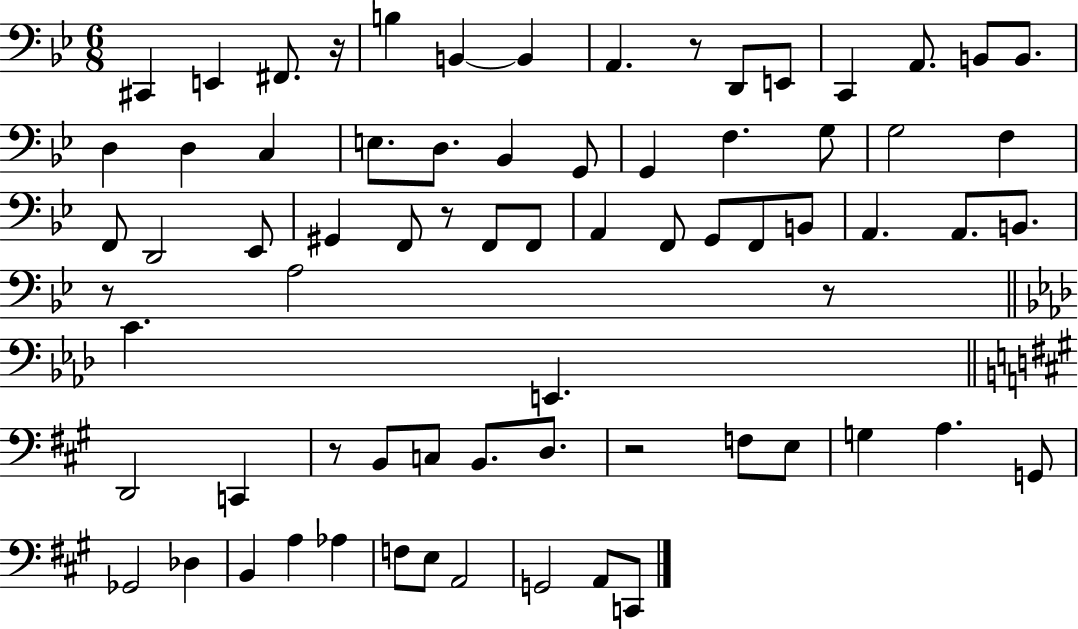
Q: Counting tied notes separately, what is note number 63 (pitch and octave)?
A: G2